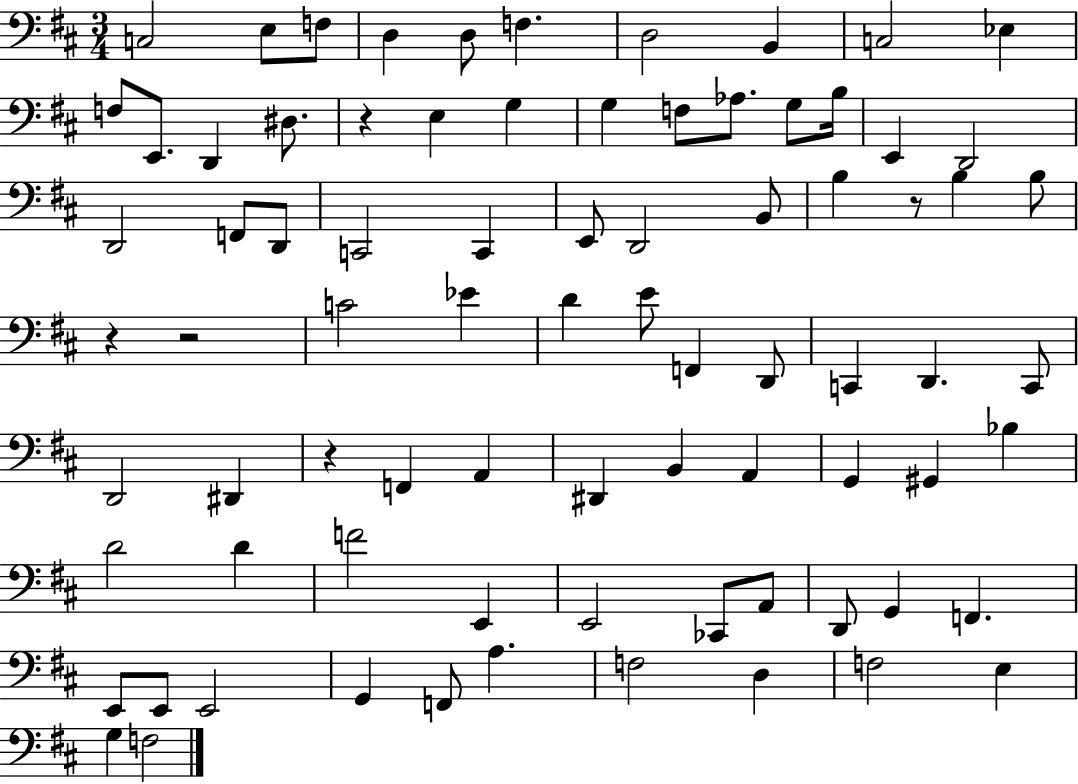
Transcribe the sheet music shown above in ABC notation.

X:1
T:
M:3/4
L:1/8
K:D clef=bass
=C,4 E, =F, | D,2 D, =F,3 | D,4 B,,2 | =C,4 _E,2 |
=F, E,,3/2 D,,2 ^D,3/2 | z2 E,2 G,2 | G,2 =F, _A,3/2 G, B,/2 | E,,2 D,,4 |
D,,4 =F,, D,, | =C,,4 =C,,2 | E,, D,,4 B,, | B,2 z B,2 B, |
z2 z4 | =C4 _E2 | D2 E =F,,2 D,, | =C,,2 D,,3 =C,, |
D,,4 ^D,,2 | z2 =F,,2 A,,2 | ^D,,2 B,,2 A,,2 | G,,2 ^G,,2 _B,2 |
D4 D2 | =F4 E,,2 | E,,4 _C,, A,, | D,, G,,2 =F,,3 |
E,, E,, E,,4 | G,,2 =F,, A,3 | =F,4 D,2 | =F,4 E,2 |
G,2 =F,4 |]